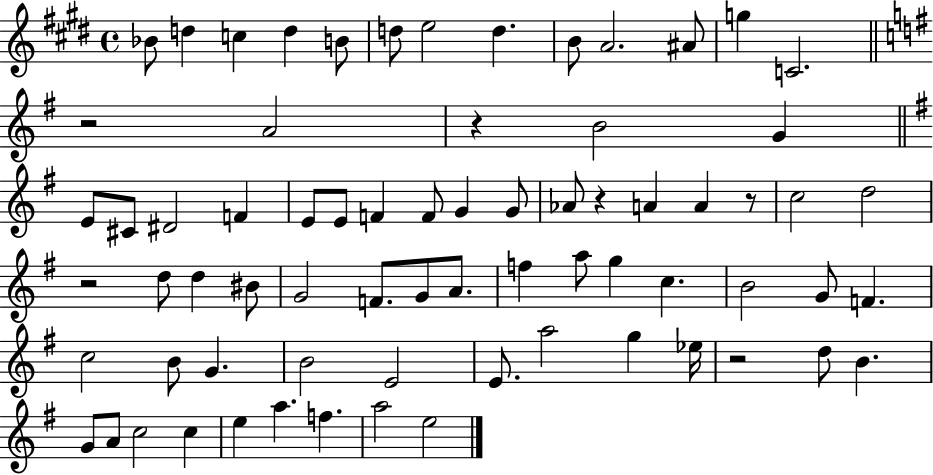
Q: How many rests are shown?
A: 6